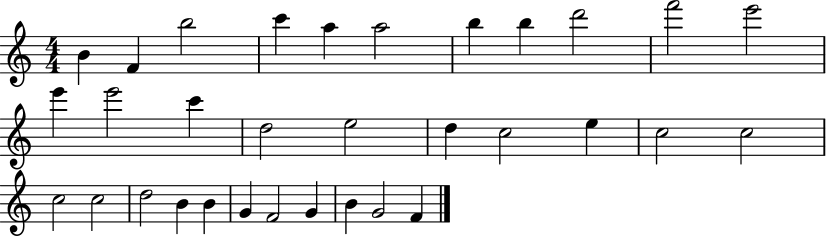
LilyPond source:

{
  \clef treble
  \numericTimeSignature
  \time 4/4
  \key c \major
  b'4 f'4 b''2 | c'''4 a''4 a''2 | b''4 b''4 d'''2 | f'''2 e'''2 | \break e'''4 e'''2 c'''4 | d''2 e''2 | d''4 c''2 e''4 | c''2 c''2 | \break c''2 c''2 | d''2 b'4 b'4 | g'4 f'2 g'4 | b'4 g'2 f'4 | \break \bar "|."
}